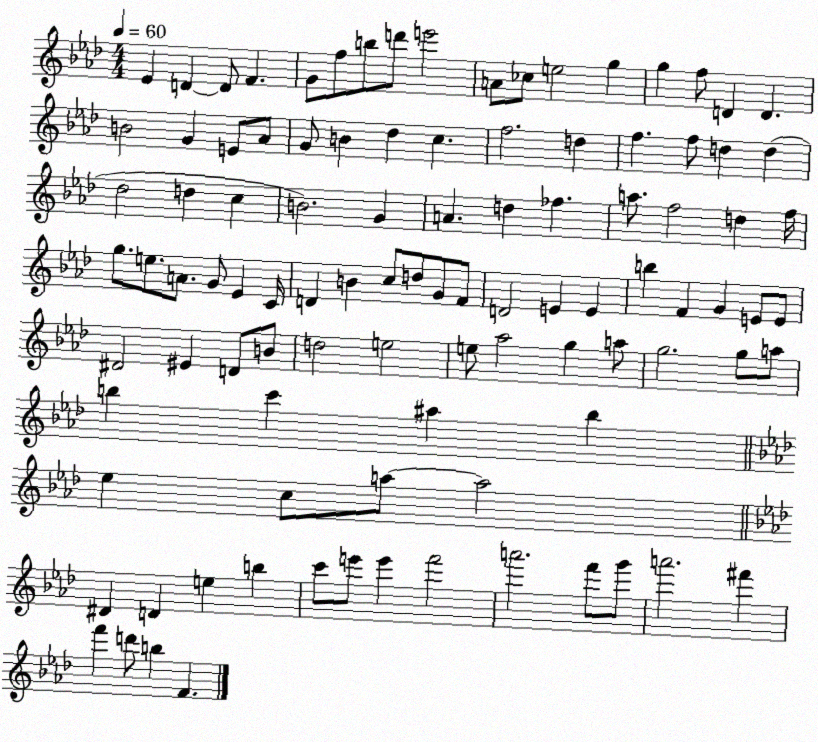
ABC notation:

X:1
T:
M:4/4
L:1/8
Q:1/4=60
K:Ab
E2 =D2- =D F3 | G f =b =d' =e'4 | =A _c =e4 g2 | g2 f =D2 =D3 |
=B4 G2 =E A | G =B2 d2 c3 | f6 =d2 | f3 f =d2 (=d2 |
d4 =d2 c2 | =B6) G2 | =A3 =d2 _f3 | =a3/2 f4 =d2 f/2 |
g3/2 =e3/2 =A3/2 G _E2 C/2 | =D2 =B2 c =d G F | =D4 =E2 =E2 | =b2 F2 G2 =E =E |
^D4 ^E2 =D =B | =d4 =e4 | =e a4 g2 =a | g6 g =a |
=b2 c'2 ^a2 =b2 ||
K:Ab
e2 c =a- =a4 ||
K:Ab
^D2 =D2 =e2 =b2 | c' =e' =e'2 f'4 | =a'6 f' g' | =a'6 ^f'2 |
f'2 =d' =b2 F3 |]